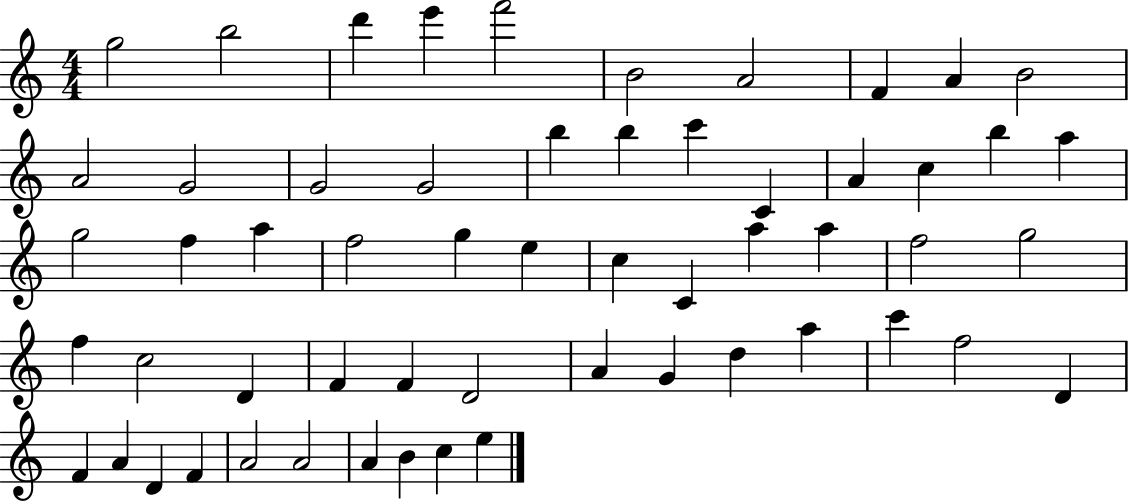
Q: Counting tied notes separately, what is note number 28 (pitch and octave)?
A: E5